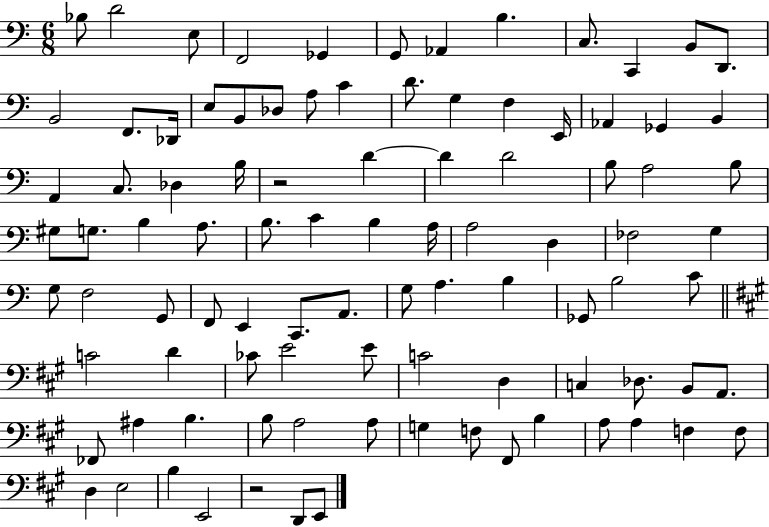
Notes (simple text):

Bb3/e D4/h E3/e F2/h Gb2/q G2/e Ab2/q B3/q. C3/e. C2/q B2/e D2/e. B2/h F2/e. Db2/s E3/e B2/e Db3/e A3/e C4/q D4/e. G3/q F3/q E2/s Ab2/q Gb2/q B2/q A2/q C3/e. Db3/q B3/s R/h D4/q D4/q D4/h B3/e A3/h B3/e G#3/e G3/e. B3/q A3/e. B3/e. C4/q B3/q A3/s A3/h D3/q Fb3/h G3/q G3/e F3/h G2/e F2/e E2/q C2/e. A2/e. G3/e A3/q. B3/q Gb2/e B3/h C4/e C4/h D4/q Cb4/e E4/h E4/e C4/h D3/q C3/q Db3/e. B2/e A2/e. Fb2/e A#3/q B3/q. B3/e A3/h A3/e G3/q F3/e F#2/e B3/q A3/e A3/q F3/q F3/e D3/q E3/h B3/q E2/h R/h D2/e E2/e